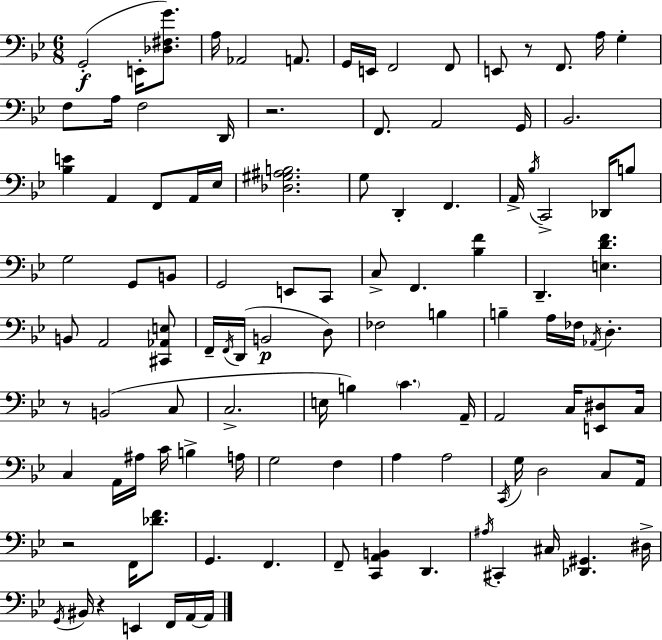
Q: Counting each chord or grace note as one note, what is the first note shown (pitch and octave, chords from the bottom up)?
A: G2